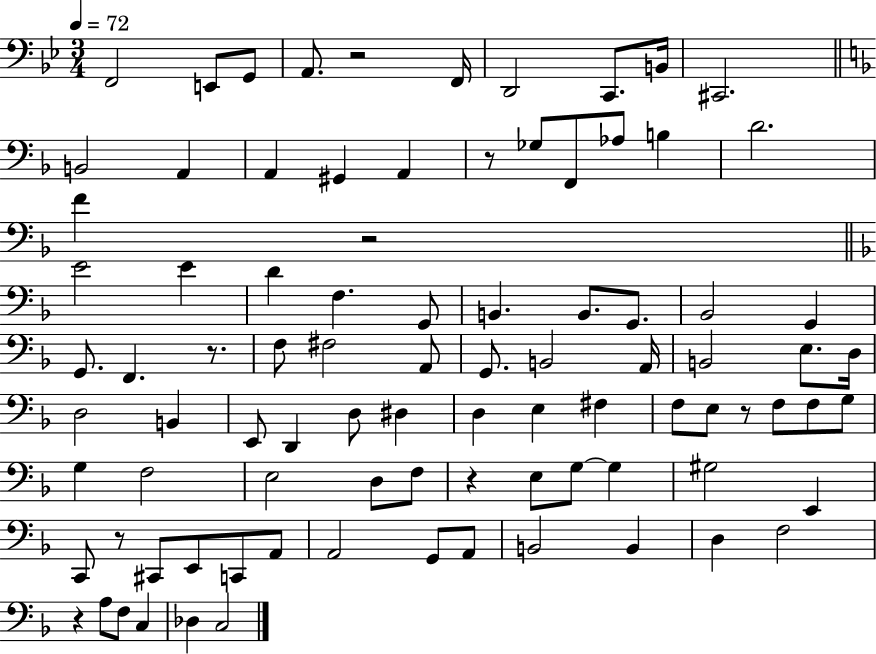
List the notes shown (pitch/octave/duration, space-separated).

F2/h E2/e G2/e A2/e. R/h F2/s D2/h C2/e. B2/s C#2/h. B2/h A2/q A2/q G#2/q A2/q R/e Gb3/e F2/e Ab3/e B3/q D4/h. F4/q R/h E4/h E4/q D4/q F3/q. G2/e B2/q. B2/e. G2/e. Bb2/h G2/q G2/e. F2/q. R/e. F3/e F#3/h A2/e G2/e. B2/h A2/s B2/h E3/e. D3/s D3/h B2/q E2/e D2/q D3/e D#3/q D3/q E3/q F#3/q F3/e E3/e R/e F3/e F3/e G3/e G3/q F3/h E3/h D3/e F3/e R/q E3/e G3/e G3/q G#3/h E2/q C2/e R/e C#2/e E2/e C2/e A2/e A2/h G2/e A2/e B2/h B2/q D3/q F3/h R/q A3/e F3/e C3/q Db3/q C3/h